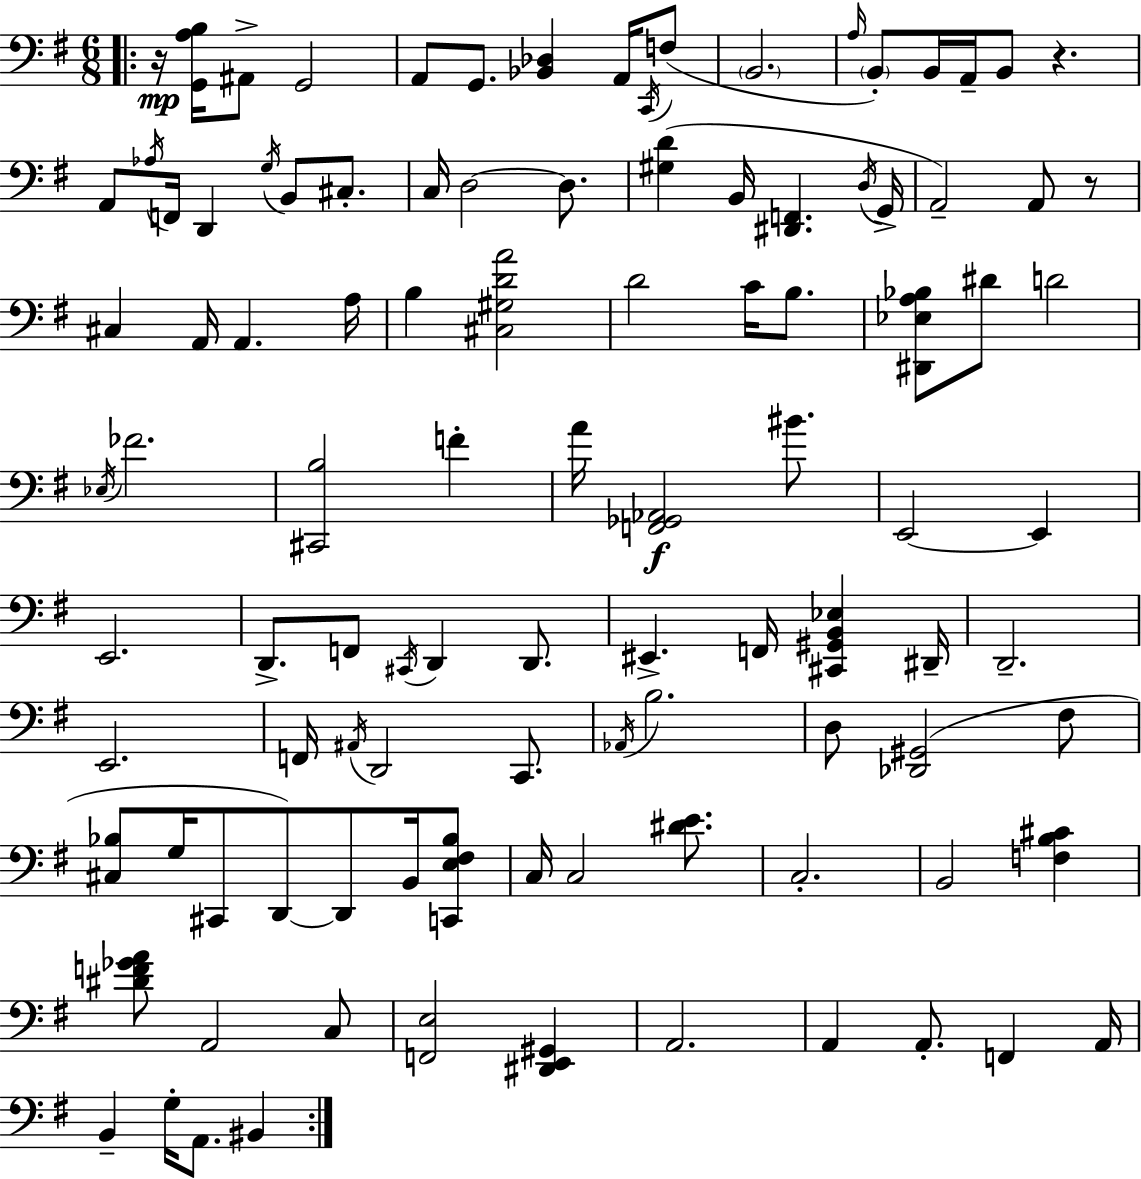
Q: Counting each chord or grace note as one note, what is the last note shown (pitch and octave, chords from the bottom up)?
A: B#2